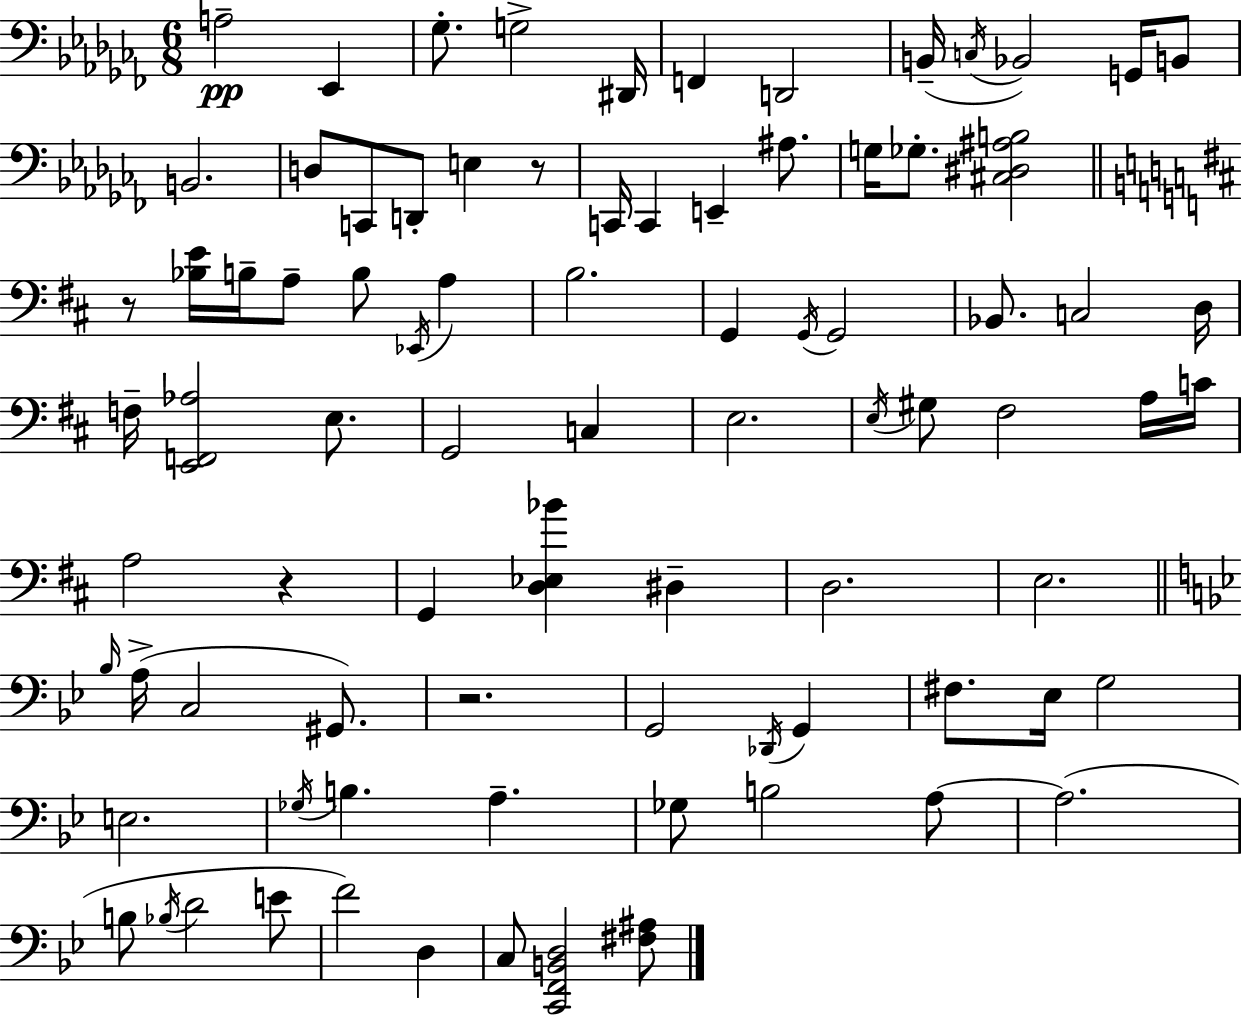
X:1
T:
M:6/8
L:1/8
K:Abm clef=bass
!pp!!tenuto!=A,4 E,,2 | .G,3/2 !accent!=G,4 ^D,,/2 | =F,,2 =D,,4 | (!tenuto!=B,,/2 {/=C,/2} _B,,4) =G,,/2 =B,, |
=B,,6 | =D, =C,, .=D,, =E,2 z | =C,,/2 =C,,2 !tenuto!=E,,2 ^A,3/2 | =G,/2 ._G,3/2 [^C,^D,^A,=B,]4 ||
K:D clef=bass
z [_B,E]/2 !tenuto!=B,/2 !tenuto!A, =B, {/_E,,/2} A,2 | B,6 | G,,2 {/G,,/2} G,,4 | _B,,3/2 =C,4 D,/2 |
!tenuto!=F,/2 [E,,=F,,_A,]4 E,3/2 | G,,4 =C,2 | E,6 | {/E,/2} ^G, F,4 A,/2 =C/2 |
A,4 z2 | G,,2 [D,_E,_B]2 !tenuto!^D,2 | D,6 | E,6 ||
K:Gm clef=bass
{B,/2} (!accent!A,/2 C,4 ^G,,3/2) | z6 | G,,4 {/_D,,/2} G,,2 | ^F,3/2 E,/2 G,4 |
=E,6 | {/_G,/2} =B,3 !tenuto!A,3 | _G, =B,4 A,- | (A,6 |
=B, {/_B,/2} D4 =E | F4) D,2 | C, [C,,F,,=B,,D,]4 [^F,^A,] |]